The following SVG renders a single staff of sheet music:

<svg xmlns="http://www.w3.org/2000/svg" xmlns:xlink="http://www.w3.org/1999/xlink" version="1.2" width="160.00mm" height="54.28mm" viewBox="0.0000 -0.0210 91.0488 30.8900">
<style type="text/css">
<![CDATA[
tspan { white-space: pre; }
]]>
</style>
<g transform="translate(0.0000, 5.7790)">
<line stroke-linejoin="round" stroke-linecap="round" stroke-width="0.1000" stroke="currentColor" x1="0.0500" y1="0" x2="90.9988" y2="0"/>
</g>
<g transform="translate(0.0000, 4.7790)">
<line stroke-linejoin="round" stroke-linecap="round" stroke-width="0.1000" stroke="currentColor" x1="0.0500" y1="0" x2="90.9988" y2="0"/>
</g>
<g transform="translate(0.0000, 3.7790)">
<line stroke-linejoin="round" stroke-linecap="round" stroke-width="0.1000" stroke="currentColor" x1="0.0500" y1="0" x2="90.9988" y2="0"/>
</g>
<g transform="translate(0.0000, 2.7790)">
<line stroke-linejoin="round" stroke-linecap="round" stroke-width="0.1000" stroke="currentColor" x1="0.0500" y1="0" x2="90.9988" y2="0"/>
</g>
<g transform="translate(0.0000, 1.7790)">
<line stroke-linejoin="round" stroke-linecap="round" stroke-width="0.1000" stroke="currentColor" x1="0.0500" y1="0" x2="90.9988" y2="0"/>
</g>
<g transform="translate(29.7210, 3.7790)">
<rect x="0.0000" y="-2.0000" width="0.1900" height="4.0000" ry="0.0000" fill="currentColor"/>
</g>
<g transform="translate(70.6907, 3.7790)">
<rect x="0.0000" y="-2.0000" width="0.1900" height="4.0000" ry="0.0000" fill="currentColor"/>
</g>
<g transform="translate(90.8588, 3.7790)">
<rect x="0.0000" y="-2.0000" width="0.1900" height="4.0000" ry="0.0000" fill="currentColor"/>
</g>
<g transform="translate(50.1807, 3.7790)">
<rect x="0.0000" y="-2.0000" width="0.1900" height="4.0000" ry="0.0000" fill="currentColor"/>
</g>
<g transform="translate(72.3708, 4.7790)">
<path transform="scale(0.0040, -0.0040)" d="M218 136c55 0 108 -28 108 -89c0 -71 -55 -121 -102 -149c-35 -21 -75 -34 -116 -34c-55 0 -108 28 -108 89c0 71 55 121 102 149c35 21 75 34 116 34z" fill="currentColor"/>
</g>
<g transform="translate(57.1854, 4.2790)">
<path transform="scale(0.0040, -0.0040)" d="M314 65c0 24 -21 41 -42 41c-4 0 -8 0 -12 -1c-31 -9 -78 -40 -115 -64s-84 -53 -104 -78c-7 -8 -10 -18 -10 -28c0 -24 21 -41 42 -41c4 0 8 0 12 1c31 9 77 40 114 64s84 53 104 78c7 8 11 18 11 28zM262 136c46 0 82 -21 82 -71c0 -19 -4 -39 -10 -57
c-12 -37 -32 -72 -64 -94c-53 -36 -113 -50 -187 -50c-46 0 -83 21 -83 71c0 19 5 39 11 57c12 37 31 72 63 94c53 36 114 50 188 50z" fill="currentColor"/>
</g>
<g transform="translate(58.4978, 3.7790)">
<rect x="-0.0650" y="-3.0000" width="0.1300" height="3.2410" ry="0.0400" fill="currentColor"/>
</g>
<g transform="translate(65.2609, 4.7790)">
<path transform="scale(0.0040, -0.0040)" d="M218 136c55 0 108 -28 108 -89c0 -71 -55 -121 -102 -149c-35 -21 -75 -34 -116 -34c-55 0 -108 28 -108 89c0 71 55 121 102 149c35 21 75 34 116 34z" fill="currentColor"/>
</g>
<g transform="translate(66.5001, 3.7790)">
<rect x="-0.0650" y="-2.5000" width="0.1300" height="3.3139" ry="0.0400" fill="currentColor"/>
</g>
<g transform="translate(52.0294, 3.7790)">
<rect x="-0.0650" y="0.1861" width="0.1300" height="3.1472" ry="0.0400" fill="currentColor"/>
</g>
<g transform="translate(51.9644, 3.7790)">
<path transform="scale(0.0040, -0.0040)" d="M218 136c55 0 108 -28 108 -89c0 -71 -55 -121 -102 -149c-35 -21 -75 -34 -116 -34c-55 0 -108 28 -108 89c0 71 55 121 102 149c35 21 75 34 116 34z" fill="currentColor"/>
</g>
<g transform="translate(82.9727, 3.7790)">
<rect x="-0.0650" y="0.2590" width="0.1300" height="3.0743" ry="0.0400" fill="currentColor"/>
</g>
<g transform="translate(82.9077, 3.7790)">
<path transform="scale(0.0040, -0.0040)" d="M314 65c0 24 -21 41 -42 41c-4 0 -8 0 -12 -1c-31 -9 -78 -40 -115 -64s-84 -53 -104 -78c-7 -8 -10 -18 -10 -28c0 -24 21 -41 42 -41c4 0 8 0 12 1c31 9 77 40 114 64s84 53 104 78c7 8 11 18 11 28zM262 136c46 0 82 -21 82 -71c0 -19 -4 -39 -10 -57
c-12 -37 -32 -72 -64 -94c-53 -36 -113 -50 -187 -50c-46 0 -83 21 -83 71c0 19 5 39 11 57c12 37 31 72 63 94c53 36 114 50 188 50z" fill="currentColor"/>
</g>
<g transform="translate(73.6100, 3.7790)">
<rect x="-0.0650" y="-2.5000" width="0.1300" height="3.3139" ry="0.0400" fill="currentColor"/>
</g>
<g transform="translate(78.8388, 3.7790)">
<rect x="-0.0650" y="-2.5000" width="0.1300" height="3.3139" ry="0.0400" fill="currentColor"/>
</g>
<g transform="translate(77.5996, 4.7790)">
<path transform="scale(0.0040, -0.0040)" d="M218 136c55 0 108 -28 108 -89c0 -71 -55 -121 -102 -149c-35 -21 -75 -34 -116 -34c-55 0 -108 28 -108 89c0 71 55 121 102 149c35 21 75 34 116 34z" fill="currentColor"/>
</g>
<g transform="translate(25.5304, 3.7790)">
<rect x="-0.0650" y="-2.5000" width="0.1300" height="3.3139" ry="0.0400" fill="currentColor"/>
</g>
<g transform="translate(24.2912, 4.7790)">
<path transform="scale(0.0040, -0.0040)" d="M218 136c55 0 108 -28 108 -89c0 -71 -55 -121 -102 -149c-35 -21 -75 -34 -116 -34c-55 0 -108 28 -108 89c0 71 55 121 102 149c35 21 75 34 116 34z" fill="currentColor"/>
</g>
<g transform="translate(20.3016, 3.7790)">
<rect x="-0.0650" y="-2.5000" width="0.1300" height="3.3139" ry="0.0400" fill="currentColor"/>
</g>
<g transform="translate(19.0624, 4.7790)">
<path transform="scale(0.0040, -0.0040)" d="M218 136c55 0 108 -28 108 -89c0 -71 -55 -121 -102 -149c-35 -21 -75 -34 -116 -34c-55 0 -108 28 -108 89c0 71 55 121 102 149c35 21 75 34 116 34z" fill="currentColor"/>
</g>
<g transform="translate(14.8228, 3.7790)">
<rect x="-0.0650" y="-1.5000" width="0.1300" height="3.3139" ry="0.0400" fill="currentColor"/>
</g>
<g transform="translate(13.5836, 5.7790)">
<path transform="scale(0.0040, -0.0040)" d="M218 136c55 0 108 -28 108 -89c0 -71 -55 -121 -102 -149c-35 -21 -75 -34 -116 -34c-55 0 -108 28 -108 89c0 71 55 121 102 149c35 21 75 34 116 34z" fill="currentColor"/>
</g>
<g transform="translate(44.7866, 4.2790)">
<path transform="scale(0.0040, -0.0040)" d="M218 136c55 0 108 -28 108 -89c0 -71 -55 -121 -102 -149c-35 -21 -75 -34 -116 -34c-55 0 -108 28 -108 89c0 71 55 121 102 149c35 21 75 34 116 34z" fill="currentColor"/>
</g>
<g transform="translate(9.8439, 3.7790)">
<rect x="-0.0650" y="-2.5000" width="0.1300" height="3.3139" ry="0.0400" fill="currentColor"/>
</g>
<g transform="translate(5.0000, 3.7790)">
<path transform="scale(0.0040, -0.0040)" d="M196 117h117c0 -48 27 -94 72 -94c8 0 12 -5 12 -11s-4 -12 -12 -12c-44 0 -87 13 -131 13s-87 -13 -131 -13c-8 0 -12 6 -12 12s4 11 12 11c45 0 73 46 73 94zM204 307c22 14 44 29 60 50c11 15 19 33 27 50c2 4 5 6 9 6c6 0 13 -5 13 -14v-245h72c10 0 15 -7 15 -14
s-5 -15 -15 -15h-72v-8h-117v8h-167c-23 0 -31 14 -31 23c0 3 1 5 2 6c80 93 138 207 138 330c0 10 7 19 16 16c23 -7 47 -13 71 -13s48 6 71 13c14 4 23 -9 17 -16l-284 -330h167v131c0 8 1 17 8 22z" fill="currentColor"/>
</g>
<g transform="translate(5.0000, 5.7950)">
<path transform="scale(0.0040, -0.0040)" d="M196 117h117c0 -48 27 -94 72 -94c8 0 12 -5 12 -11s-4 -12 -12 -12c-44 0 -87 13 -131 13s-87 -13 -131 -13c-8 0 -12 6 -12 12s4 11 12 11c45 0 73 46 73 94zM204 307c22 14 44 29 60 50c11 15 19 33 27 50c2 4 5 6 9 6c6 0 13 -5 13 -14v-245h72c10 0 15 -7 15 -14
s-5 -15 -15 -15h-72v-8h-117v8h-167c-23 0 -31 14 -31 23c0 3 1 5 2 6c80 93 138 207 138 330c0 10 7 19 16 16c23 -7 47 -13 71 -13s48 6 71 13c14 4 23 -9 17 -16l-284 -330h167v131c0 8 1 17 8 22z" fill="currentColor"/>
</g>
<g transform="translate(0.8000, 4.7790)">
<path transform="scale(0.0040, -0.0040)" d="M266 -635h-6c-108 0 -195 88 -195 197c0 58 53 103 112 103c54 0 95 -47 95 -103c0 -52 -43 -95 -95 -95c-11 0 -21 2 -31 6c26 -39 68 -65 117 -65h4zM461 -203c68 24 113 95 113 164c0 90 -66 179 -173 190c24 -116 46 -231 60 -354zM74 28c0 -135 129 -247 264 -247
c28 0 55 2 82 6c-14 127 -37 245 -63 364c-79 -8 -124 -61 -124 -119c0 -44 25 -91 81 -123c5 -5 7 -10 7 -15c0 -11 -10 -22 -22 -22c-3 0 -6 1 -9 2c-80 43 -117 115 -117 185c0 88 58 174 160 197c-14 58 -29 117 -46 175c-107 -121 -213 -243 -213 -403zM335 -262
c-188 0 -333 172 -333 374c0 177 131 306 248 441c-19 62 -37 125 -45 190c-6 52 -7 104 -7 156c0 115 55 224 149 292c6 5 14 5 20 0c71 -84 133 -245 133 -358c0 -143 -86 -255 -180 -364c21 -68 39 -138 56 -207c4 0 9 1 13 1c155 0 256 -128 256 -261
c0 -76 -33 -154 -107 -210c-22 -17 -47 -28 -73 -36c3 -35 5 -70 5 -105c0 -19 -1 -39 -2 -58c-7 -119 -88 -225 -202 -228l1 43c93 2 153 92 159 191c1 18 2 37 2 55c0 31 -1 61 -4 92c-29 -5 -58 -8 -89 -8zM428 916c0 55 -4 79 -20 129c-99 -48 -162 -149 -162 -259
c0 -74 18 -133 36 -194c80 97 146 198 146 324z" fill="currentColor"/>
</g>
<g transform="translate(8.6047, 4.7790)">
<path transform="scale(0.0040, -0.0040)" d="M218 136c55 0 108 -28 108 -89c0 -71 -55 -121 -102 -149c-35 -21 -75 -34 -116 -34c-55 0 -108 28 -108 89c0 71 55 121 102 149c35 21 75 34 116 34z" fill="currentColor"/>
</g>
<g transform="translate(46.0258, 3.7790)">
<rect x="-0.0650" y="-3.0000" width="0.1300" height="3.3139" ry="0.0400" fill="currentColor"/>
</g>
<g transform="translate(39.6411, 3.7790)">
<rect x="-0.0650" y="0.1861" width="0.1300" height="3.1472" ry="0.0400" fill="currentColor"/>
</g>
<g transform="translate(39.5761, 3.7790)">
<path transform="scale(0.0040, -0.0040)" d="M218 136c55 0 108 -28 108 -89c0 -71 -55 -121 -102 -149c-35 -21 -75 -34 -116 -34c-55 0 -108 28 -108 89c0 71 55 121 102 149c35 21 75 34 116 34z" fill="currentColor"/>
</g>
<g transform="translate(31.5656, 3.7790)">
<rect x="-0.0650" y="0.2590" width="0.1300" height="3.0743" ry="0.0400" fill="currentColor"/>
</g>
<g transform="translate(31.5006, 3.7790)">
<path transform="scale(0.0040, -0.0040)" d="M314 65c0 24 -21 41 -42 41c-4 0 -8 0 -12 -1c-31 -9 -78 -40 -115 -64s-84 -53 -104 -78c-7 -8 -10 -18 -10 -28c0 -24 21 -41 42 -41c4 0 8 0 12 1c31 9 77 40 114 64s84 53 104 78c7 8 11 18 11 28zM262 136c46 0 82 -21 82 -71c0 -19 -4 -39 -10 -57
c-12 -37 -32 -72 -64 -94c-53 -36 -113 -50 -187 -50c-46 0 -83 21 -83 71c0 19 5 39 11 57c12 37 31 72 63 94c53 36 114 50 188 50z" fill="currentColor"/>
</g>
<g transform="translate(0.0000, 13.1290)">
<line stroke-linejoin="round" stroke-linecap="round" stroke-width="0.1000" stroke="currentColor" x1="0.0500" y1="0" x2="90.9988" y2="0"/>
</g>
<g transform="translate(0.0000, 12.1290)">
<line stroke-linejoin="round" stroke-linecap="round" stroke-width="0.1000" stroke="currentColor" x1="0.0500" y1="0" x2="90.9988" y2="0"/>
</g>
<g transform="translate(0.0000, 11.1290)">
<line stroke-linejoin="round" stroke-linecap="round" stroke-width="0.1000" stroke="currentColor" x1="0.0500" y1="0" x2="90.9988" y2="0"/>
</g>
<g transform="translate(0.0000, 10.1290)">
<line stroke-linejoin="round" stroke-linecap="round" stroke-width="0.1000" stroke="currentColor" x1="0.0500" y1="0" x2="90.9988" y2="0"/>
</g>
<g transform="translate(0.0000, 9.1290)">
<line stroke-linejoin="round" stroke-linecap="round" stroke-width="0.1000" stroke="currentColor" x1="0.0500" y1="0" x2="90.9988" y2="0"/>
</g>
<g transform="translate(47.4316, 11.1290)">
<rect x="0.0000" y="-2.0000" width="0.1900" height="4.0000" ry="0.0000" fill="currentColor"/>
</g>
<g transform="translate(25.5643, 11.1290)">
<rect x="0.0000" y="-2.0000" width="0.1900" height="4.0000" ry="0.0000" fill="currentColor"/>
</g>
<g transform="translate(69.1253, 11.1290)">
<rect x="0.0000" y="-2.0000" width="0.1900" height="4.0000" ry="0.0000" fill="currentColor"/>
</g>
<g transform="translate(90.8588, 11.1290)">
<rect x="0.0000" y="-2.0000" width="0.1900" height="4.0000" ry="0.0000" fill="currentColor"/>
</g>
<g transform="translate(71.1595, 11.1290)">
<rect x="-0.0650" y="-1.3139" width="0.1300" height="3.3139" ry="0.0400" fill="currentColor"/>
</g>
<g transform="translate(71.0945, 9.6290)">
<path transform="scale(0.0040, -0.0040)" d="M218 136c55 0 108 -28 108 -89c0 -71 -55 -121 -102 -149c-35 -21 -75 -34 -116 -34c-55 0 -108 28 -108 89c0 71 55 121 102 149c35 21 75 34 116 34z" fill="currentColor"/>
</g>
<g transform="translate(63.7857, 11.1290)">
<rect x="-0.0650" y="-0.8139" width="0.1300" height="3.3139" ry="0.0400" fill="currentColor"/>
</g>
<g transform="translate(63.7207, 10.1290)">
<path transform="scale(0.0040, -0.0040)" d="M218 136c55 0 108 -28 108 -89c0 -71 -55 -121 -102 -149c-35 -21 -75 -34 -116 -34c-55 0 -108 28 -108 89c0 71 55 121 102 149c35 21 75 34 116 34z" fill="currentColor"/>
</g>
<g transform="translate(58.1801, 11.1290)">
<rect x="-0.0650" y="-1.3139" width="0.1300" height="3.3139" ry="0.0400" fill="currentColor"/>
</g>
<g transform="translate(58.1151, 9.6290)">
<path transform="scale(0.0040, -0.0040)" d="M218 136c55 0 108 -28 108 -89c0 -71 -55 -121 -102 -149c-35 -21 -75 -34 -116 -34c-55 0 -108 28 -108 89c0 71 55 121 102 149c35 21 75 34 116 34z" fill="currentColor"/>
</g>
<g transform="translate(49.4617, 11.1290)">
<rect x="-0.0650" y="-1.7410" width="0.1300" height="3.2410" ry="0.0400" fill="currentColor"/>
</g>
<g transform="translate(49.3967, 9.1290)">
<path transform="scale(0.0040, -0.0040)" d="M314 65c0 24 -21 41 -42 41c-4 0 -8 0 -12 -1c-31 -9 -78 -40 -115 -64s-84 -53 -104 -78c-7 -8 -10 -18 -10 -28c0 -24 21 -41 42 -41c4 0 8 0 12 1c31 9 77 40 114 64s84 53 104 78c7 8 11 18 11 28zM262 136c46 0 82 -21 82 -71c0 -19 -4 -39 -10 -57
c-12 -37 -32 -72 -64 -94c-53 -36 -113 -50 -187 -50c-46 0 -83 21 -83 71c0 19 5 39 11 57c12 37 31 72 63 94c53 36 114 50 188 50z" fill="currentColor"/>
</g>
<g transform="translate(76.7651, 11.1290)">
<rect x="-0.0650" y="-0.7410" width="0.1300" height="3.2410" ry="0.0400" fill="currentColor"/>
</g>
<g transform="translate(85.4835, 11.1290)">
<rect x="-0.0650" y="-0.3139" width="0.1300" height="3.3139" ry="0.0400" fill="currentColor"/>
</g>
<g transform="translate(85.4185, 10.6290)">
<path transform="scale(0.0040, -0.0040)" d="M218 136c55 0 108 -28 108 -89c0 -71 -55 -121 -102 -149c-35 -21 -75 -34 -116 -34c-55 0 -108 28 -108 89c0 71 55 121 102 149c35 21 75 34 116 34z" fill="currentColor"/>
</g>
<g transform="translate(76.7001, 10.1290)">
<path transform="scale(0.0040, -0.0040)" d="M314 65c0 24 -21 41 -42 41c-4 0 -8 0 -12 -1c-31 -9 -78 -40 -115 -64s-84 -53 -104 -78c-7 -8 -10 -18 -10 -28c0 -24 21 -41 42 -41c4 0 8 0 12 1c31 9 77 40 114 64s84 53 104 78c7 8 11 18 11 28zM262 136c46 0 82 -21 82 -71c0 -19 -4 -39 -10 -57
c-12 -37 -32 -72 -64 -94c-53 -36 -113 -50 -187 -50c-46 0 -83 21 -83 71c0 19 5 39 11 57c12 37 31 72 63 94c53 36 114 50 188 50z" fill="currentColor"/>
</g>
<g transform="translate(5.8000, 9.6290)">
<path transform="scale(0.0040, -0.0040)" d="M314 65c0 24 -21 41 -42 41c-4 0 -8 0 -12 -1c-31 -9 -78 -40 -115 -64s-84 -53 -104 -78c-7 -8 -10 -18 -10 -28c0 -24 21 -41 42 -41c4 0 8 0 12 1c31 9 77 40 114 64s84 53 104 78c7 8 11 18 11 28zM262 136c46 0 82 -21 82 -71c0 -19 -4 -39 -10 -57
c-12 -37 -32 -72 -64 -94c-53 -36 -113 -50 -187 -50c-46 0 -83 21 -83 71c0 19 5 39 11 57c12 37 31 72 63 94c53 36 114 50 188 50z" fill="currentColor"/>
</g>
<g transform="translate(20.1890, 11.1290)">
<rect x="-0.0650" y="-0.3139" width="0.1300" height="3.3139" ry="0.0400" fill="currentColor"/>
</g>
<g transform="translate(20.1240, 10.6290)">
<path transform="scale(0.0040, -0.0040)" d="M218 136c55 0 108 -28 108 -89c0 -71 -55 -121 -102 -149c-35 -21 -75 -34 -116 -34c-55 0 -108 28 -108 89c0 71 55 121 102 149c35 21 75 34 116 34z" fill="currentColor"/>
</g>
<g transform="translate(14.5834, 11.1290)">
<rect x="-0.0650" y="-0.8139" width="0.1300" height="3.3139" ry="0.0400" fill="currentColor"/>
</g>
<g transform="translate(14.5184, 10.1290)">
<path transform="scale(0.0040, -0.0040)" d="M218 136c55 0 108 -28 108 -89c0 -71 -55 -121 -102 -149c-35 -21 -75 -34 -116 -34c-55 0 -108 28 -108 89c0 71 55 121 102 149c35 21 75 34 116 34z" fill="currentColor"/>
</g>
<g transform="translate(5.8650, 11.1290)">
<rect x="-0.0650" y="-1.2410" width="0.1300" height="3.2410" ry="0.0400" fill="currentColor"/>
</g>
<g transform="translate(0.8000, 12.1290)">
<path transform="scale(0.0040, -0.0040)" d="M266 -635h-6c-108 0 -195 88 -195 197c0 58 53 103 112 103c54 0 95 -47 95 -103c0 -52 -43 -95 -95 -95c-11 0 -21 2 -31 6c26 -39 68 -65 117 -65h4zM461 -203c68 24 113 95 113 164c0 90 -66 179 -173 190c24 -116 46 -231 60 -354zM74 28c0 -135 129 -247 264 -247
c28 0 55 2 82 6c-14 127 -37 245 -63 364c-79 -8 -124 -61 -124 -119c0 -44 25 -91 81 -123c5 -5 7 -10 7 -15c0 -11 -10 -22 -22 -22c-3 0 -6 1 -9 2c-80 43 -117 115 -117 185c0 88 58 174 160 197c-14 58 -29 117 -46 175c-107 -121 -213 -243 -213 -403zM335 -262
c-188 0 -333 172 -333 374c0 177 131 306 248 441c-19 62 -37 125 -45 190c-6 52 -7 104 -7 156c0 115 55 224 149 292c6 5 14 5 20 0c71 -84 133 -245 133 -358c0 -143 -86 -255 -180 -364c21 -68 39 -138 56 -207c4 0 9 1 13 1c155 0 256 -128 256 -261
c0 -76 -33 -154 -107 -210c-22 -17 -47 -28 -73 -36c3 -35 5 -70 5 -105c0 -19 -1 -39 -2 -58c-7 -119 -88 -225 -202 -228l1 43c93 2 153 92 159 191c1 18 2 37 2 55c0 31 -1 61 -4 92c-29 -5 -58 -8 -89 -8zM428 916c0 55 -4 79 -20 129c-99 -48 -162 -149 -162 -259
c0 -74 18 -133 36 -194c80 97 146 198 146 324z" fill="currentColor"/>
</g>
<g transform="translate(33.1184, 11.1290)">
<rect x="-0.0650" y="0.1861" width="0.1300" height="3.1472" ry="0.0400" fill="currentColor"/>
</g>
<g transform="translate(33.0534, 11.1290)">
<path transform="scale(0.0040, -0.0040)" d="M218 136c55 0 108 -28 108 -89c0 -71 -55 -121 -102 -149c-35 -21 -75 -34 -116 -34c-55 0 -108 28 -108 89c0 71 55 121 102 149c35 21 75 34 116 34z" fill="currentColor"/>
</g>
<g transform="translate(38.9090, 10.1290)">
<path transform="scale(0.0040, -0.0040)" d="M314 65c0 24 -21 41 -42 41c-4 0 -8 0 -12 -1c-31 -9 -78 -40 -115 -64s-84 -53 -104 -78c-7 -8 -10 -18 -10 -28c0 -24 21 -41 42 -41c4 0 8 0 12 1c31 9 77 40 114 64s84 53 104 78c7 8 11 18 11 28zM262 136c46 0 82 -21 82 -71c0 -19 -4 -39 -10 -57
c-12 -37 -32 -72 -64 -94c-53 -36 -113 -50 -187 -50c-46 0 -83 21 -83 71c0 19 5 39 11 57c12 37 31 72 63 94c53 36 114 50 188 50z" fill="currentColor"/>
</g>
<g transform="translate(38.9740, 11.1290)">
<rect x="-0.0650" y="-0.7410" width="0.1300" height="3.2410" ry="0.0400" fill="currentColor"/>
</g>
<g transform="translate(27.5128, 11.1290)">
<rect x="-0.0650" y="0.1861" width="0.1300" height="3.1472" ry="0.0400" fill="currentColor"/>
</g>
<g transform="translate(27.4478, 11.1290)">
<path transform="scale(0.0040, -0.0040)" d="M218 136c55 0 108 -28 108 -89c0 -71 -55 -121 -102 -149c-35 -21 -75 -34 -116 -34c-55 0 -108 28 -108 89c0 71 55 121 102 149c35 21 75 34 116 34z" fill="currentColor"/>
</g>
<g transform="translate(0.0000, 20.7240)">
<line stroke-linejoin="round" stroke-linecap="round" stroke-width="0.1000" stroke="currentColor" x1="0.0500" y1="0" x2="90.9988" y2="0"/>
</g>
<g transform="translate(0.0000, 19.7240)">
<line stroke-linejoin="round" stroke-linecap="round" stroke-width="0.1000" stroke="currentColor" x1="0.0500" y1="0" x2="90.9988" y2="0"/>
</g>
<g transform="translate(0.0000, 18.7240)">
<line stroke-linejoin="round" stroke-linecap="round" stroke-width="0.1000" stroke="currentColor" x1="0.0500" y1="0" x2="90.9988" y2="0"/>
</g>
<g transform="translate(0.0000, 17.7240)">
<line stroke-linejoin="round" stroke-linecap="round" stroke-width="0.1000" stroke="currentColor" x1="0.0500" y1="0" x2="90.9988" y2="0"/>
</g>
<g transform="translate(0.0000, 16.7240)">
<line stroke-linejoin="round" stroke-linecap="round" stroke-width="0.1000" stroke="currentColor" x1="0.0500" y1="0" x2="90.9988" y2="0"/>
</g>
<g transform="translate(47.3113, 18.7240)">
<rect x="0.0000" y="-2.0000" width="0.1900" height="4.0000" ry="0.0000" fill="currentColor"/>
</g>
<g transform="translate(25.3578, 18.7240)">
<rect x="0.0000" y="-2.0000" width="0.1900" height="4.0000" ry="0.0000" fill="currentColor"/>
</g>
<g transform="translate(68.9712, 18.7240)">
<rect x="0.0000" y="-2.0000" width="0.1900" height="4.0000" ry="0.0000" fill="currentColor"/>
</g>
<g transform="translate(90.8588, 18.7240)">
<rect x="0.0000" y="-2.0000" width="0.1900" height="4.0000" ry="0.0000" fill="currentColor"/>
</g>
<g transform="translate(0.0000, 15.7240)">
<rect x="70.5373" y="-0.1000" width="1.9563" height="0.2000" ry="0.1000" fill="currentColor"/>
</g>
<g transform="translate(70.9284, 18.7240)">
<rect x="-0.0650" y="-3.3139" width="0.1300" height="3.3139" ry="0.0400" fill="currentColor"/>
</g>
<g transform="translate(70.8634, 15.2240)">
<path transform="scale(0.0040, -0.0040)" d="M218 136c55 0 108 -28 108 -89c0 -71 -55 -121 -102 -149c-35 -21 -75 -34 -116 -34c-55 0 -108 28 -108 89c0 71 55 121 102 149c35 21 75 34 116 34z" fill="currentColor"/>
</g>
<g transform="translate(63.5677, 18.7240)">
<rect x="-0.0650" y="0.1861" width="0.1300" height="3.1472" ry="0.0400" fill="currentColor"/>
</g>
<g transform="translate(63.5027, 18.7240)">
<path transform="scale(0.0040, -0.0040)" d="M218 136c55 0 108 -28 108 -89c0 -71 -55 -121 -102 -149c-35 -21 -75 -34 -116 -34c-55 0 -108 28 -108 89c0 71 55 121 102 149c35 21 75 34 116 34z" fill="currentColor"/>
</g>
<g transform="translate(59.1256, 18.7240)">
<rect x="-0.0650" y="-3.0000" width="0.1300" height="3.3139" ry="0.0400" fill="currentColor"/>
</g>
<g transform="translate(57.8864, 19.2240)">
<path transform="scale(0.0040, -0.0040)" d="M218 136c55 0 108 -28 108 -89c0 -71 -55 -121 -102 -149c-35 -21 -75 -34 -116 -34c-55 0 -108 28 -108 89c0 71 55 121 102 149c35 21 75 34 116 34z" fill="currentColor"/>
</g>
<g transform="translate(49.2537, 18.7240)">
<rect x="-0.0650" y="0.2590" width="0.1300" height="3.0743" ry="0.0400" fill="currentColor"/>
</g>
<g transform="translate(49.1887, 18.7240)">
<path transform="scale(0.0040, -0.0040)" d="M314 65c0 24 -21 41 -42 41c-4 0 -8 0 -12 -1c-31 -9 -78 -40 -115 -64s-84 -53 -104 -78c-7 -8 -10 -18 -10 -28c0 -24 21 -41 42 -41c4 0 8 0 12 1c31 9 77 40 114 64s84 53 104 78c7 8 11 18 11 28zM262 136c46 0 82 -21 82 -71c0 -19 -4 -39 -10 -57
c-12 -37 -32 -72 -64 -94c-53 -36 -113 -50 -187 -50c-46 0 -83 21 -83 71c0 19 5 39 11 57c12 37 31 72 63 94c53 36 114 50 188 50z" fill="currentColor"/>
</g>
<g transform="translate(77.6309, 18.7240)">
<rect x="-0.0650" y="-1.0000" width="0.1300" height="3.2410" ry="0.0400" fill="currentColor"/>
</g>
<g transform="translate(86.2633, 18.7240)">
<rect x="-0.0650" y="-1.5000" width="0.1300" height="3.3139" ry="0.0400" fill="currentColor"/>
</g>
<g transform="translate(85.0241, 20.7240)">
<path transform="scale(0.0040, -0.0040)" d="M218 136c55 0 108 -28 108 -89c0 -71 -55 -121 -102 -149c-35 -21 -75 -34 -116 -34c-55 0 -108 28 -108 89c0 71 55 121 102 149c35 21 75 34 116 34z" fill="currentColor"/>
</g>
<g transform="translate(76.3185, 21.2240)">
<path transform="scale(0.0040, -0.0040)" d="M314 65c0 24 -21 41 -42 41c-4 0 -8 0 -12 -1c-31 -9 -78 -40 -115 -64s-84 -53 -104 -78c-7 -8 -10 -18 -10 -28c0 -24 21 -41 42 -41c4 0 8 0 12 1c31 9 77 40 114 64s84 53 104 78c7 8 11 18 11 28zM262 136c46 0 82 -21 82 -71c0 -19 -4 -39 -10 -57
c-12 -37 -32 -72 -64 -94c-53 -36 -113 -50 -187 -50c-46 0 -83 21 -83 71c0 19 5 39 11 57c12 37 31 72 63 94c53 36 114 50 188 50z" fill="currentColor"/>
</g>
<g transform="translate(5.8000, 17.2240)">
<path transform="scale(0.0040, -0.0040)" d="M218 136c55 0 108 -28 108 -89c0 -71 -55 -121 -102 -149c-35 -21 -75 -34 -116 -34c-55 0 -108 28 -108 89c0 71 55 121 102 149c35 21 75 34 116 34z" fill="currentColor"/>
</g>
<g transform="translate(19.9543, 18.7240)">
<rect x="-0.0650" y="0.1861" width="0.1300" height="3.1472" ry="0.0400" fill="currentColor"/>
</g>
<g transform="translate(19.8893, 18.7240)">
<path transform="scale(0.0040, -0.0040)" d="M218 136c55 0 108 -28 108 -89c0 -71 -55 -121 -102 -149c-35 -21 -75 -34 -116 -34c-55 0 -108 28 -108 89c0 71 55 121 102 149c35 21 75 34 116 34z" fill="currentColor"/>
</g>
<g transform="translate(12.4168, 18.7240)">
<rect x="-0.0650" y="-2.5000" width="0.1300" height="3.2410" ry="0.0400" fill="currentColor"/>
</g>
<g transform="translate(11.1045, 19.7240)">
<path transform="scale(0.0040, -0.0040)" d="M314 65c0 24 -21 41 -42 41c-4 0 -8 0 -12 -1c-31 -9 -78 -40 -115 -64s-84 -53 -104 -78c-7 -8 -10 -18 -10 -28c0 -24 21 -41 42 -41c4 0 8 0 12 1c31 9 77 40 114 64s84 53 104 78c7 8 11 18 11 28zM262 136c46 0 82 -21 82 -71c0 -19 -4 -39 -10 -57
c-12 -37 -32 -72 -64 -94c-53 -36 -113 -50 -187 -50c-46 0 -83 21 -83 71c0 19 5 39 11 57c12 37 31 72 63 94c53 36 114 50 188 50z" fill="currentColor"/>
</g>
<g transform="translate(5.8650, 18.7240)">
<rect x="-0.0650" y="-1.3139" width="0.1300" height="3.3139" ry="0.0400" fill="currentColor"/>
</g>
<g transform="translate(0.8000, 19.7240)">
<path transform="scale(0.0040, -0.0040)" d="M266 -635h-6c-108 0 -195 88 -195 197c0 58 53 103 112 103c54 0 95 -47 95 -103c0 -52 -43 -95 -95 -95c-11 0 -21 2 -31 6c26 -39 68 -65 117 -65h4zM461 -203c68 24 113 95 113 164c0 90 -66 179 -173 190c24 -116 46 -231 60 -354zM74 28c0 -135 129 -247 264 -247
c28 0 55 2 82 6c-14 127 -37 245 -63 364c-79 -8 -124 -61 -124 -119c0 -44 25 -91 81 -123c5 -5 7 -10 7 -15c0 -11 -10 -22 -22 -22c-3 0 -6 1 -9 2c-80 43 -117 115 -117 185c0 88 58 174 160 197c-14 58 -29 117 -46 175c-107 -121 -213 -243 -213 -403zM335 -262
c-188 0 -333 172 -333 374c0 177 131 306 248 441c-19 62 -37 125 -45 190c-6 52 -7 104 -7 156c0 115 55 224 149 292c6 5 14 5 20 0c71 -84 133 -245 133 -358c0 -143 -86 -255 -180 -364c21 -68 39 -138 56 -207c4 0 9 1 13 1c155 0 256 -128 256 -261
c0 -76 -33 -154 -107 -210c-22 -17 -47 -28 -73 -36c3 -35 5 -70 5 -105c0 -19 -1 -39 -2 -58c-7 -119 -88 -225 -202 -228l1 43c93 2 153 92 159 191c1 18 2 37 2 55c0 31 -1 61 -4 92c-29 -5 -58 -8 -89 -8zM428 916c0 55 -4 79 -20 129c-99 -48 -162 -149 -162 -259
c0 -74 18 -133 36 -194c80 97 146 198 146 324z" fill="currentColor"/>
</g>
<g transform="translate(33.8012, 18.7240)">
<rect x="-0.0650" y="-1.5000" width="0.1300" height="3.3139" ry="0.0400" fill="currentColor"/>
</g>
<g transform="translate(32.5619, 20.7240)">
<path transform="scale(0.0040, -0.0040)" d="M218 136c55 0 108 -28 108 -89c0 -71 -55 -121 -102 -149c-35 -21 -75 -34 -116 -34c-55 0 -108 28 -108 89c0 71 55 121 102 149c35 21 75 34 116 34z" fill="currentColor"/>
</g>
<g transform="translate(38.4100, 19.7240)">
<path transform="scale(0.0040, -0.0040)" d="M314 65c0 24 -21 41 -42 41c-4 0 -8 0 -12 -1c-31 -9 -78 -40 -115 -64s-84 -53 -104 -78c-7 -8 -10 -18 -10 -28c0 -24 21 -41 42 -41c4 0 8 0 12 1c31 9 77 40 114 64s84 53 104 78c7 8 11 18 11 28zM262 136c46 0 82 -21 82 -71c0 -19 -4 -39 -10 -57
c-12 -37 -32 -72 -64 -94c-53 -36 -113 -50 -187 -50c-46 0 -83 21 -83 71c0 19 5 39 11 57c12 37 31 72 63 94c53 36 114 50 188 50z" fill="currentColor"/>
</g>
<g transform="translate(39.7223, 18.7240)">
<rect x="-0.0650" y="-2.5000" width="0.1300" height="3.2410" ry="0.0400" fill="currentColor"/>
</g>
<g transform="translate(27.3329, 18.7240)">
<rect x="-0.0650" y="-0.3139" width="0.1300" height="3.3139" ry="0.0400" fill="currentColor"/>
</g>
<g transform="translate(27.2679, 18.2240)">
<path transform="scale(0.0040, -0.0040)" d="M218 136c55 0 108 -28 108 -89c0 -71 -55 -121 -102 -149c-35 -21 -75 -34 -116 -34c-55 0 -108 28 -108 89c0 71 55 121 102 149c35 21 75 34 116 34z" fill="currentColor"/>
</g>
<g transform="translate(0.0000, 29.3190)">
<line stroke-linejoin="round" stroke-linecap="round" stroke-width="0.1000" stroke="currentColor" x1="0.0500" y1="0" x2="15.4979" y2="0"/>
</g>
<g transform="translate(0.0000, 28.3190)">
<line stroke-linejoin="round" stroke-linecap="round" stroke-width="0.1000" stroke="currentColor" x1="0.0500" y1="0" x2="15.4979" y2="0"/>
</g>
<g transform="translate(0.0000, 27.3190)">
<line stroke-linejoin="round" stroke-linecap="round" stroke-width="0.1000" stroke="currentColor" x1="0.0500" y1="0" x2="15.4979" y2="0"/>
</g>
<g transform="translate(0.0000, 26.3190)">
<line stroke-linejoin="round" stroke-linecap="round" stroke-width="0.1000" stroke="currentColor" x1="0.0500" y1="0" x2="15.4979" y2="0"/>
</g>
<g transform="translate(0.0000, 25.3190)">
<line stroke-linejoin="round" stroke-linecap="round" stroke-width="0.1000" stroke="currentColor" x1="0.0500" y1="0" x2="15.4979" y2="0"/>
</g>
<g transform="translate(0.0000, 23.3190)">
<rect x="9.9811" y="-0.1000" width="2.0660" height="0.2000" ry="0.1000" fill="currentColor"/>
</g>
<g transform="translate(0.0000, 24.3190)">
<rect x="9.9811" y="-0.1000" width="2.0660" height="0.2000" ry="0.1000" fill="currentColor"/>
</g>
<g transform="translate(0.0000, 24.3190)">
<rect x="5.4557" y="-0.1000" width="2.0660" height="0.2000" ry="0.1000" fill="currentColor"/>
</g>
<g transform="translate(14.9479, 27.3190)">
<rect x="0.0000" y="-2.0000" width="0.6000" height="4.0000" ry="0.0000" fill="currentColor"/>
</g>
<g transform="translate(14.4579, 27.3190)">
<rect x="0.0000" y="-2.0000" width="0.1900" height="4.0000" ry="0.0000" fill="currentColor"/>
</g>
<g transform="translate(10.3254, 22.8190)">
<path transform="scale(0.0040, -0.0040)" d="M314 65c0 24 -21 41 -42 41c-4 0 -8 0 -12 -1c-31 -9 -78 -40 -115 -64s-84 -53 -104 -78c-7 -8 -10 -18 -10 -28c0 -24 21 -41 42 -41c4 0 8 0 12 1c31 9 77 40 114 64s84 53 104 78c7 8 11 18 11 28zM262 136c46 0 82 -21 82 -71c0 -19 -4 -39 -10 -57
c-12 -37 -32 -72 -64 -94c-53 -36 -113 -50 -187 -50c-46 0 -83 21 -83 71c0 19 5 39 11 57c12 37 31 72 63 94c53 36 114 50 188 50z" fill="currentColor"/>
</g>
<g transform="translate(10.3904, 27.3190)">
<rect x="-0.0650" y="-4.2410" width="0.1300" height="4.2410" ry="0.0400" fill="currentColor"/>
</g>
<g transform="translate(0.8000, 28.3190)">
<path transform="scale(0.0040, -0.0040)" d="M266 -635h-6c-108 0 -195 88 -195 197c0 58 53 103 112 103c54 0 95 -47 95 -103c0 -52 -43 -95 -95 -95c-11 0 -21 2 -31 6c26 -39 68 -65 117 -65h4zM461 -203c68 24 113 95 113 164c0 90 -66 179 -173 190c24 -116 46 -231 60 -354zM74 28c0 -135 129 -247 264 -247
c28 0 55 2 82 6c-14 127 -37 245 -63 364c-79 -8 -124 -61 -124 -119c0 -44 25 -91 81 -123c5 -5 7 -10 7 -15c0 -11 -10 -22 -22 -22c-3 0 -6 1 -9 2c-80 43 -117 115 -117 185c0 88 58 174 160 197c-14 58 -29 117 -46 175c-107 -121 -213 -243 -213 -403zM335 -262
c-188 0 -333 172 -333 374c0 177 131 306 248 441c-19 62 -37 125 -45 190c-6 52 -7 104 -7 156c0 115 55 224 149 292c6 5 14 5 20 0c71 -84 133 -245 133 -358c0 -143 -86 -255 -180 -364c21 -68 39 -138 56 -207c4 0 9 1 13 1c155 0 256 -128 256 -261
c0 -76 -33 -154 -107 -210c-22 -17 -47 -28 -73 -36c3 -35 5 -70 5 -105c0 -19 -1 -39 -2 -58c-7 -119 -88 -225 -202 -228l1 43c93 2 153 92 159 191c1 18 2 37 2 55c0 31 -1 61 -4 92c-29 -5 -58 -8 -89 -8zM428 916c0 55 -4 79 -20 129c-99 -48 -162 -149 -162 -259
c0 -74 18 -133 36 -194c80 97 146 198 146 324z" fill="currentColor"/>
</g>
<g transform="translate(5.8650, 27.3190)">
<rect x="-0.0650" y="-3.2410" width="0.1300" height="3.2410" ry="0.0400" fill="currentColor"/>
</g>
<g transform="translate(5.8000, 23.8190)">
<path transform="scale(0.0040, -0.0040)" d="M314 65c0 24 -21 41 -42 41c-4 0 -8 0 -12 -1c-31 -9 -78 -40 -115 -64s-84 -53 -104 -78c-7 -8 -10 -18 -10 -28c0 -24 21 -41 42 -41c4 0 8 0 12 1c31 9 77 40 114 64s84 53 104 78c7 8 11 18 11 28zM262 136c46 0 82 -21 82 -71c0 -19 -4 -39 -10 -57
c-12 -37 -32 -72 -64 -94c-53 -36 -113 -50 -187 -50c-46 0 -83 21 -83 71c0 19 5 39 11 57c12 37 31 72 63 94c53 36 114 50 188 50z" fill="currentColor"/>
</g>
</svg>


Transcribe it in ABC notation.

X:1
T:
M:4/4
L:1/8
K:C
G2 E2 G2 G2 | B4 B2 A2 | B2 A4 G2 | G2 G2 B4 |
e4 d2 c2 | B2 B2 d4 | f4 e2 d2 | e2 d4 c2 |
e2 G4 B2 | c2 E2 G4 | B4 A2 B2 | b2 D4 E2 |
b4 d'4 |]